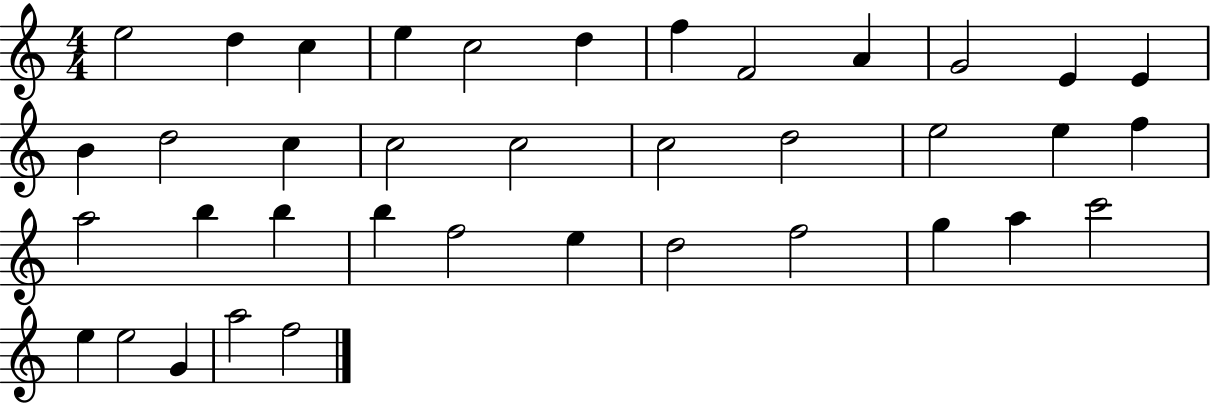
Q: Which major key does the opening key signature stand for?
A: C major